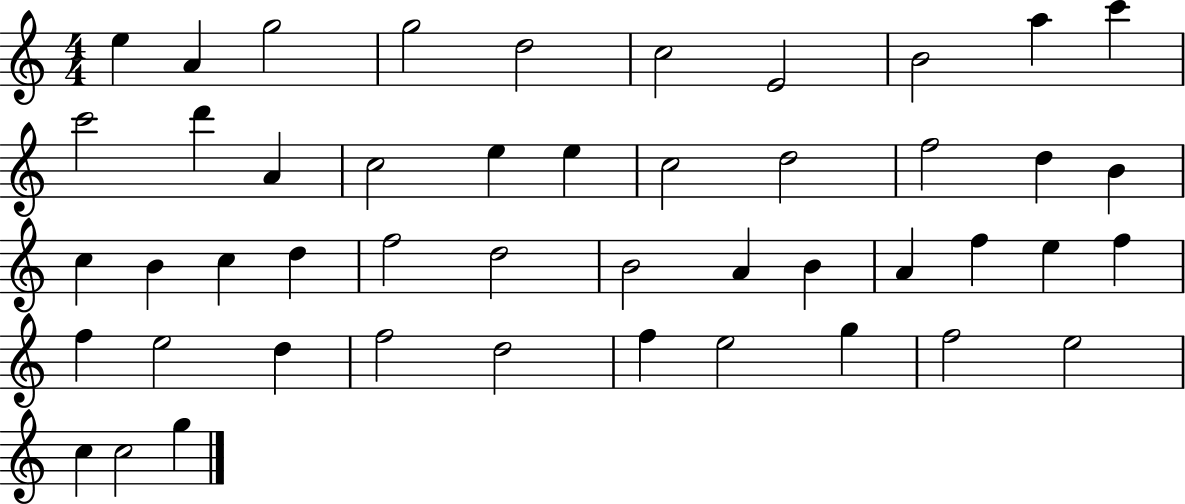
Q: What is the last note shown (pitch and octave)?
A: G5